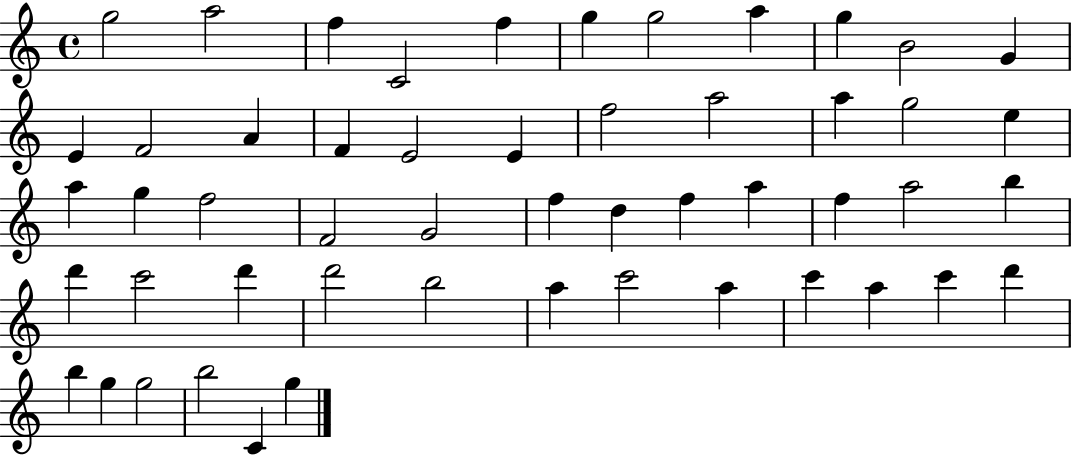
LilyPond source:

{
  \clef treble
  \time 4/4
  \defaultTimeSignature
  \key c \major
  g''2 a''2 | f''4 c'2 f''4 | g''4 g''2 a''4 | g''4 b'2 g'4 | \break e'4 f'2 a'4 | f'4 e'2 e'4 | f''2 a''2 | a''4 g''2 e''4 | \break a''4 g''4 f''2 | f'2 g'2 | f''4 d''4 f''4 a''4 | f''4 a''2 b''4 | \break d'''4 c'''2 d'''4 | d'''2 b''2 | a''4 c'''2 a''4 | c'''4 a''4 c'''4 d'''4 | \break b''4 g''4 g''2 | b''2 c'4 g''4 | \bar "|."
}